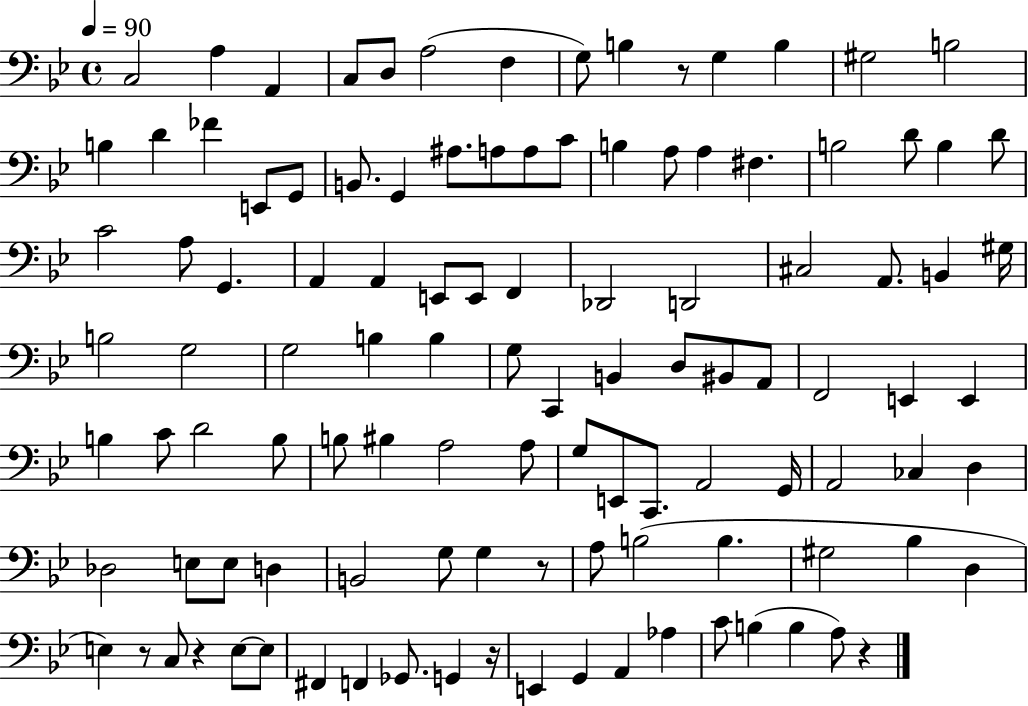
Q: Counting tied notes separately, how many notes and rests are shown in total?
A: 111